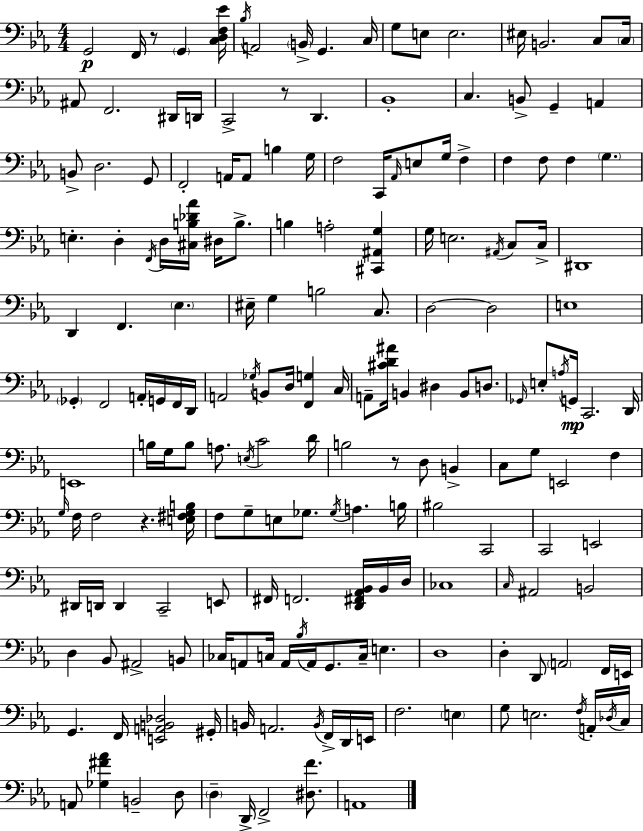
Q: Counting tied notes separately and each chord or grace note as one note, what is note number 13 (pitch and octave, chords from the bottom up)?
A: E#3